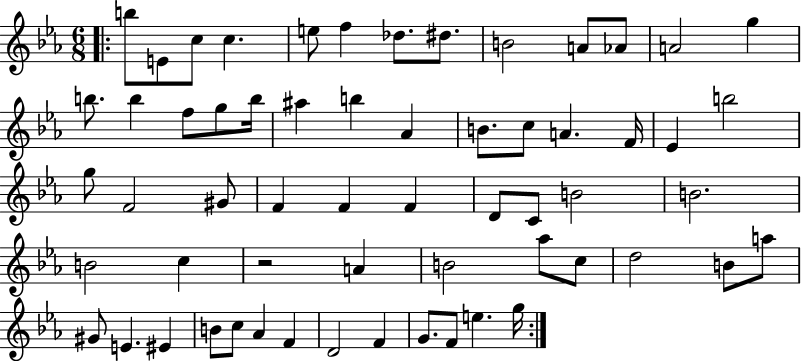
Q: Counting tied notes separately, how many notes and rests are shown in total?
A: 60